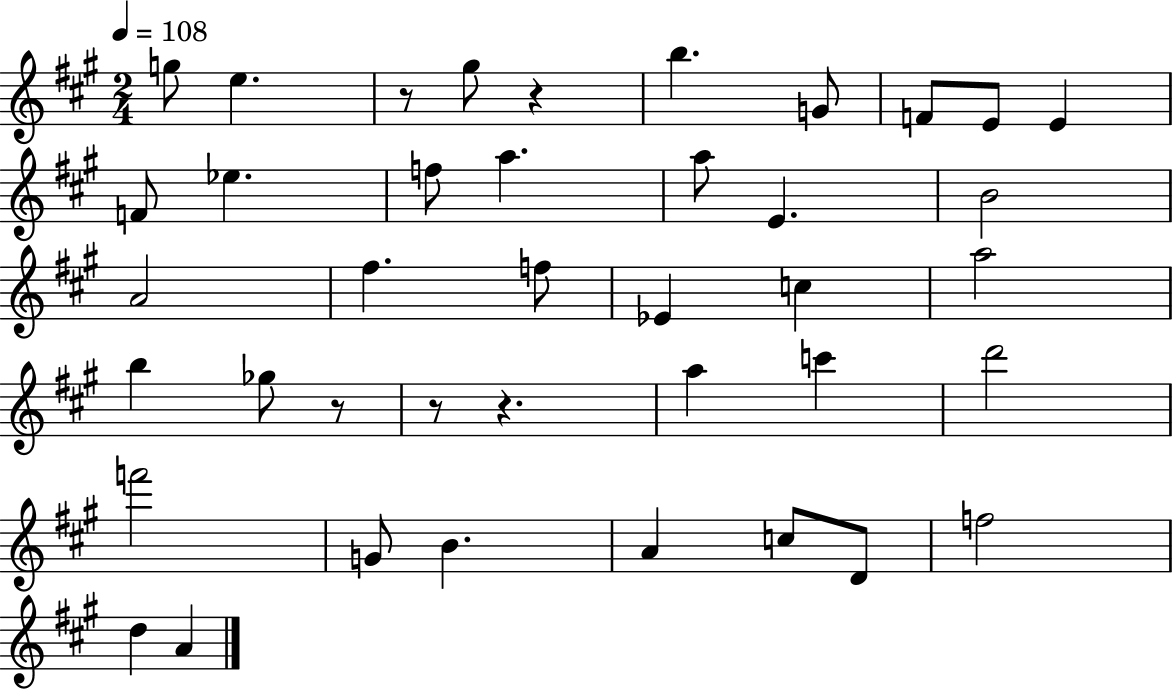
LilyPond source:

{
  \clef treble
  \numericTimeSignature
  \time 2/4
  \key a \major
  \tempo 4 = 108
  g''8 e''4. | r8 gis''8 r4 | b''4. g'8 | f'8 e'8 e'4 | \break f'8 ees''4. | f''8 a''4. | a''8 e'4. | b'2 | \break a'2 | fis''4. f''8 | ees'4 c''4 | a''2 | \break b''4 ges''8 r8 | r8 r4. | a''4 c'''4 | d'''2 | \break f'''2 | g'8 b'4. | a'4 c''8 d'8 | f''2 | \break d''4 a'4 | \bar "|."
}